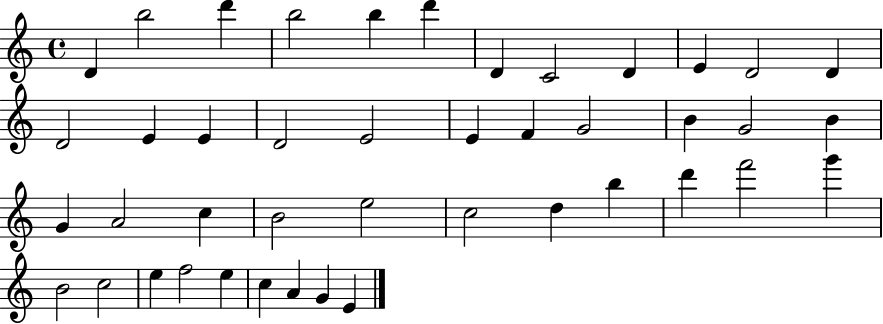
{
  \clef treble
  \time 4/4
  \defaultTimeSignature
  \key c \major
  d'4 b''2 d'''4 | b''2 b''4 d'''4 | d'4 c'2 d'4 | e'4 d'2 d'4 | \break d'2 e'4 e'4 | d'2 e'2 | e'4 f'4 g'2 | b'4 g'2 b'4 | \break g'4 a'2 c''4 | b'2 e''2 | c''2 d''4 b''4 | d'''4 f'''2 g'''4 | \break b'2 c''2 | e''4 f''2 e''4 | c''4 a'4 g'4 e'4 | \bar "|."
}